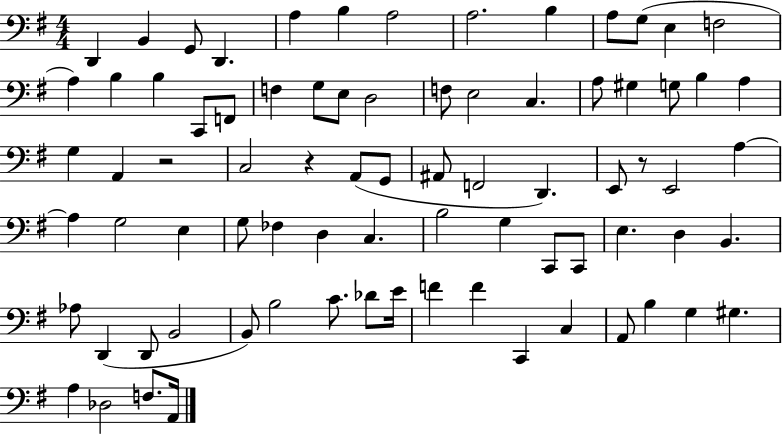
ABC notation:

X:1
T:
M:4/4
L:1/8
K:G clef=bass
D,,2 B,,2 G,, D,,3 | A,2 B,2 A,4 | A,6 B,2 | A, (G, E,2 =F,4 |
A,2) B,2 B,2 C,, =F,, | =F,2 G, E, D,4 | =F, E,4 C,3 | A, ^G,2 =G, B,2 A,2 |
G,2 A,,2 z4 | C,4 z2 (A,, G,, | ^A,, =F,,4 D,,3) | E,, z E,,4 A,2- |
A,2 G,4 E,2 | G, _F,2 D,2 C,3 | B,4 G,2 C,, C,, | E,3 D,2 B,,3 |
_A, (D,,2 D,, B,,4 | B,,) B,4 C3/2 _D E/2 | =F2 =F2 C,,2 C,2 | A,, B,2 G,2 ^G,3 |
A,2 _D,4 =F,3/2 A,,/2 |]